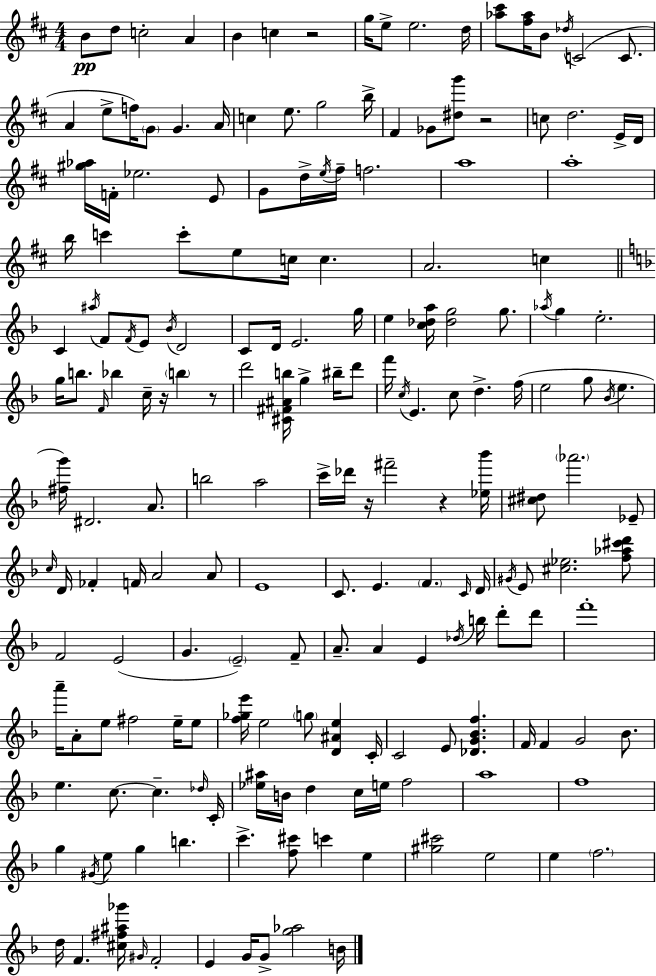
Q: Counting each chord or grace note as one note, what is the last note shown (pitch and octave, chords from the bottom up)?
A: B4